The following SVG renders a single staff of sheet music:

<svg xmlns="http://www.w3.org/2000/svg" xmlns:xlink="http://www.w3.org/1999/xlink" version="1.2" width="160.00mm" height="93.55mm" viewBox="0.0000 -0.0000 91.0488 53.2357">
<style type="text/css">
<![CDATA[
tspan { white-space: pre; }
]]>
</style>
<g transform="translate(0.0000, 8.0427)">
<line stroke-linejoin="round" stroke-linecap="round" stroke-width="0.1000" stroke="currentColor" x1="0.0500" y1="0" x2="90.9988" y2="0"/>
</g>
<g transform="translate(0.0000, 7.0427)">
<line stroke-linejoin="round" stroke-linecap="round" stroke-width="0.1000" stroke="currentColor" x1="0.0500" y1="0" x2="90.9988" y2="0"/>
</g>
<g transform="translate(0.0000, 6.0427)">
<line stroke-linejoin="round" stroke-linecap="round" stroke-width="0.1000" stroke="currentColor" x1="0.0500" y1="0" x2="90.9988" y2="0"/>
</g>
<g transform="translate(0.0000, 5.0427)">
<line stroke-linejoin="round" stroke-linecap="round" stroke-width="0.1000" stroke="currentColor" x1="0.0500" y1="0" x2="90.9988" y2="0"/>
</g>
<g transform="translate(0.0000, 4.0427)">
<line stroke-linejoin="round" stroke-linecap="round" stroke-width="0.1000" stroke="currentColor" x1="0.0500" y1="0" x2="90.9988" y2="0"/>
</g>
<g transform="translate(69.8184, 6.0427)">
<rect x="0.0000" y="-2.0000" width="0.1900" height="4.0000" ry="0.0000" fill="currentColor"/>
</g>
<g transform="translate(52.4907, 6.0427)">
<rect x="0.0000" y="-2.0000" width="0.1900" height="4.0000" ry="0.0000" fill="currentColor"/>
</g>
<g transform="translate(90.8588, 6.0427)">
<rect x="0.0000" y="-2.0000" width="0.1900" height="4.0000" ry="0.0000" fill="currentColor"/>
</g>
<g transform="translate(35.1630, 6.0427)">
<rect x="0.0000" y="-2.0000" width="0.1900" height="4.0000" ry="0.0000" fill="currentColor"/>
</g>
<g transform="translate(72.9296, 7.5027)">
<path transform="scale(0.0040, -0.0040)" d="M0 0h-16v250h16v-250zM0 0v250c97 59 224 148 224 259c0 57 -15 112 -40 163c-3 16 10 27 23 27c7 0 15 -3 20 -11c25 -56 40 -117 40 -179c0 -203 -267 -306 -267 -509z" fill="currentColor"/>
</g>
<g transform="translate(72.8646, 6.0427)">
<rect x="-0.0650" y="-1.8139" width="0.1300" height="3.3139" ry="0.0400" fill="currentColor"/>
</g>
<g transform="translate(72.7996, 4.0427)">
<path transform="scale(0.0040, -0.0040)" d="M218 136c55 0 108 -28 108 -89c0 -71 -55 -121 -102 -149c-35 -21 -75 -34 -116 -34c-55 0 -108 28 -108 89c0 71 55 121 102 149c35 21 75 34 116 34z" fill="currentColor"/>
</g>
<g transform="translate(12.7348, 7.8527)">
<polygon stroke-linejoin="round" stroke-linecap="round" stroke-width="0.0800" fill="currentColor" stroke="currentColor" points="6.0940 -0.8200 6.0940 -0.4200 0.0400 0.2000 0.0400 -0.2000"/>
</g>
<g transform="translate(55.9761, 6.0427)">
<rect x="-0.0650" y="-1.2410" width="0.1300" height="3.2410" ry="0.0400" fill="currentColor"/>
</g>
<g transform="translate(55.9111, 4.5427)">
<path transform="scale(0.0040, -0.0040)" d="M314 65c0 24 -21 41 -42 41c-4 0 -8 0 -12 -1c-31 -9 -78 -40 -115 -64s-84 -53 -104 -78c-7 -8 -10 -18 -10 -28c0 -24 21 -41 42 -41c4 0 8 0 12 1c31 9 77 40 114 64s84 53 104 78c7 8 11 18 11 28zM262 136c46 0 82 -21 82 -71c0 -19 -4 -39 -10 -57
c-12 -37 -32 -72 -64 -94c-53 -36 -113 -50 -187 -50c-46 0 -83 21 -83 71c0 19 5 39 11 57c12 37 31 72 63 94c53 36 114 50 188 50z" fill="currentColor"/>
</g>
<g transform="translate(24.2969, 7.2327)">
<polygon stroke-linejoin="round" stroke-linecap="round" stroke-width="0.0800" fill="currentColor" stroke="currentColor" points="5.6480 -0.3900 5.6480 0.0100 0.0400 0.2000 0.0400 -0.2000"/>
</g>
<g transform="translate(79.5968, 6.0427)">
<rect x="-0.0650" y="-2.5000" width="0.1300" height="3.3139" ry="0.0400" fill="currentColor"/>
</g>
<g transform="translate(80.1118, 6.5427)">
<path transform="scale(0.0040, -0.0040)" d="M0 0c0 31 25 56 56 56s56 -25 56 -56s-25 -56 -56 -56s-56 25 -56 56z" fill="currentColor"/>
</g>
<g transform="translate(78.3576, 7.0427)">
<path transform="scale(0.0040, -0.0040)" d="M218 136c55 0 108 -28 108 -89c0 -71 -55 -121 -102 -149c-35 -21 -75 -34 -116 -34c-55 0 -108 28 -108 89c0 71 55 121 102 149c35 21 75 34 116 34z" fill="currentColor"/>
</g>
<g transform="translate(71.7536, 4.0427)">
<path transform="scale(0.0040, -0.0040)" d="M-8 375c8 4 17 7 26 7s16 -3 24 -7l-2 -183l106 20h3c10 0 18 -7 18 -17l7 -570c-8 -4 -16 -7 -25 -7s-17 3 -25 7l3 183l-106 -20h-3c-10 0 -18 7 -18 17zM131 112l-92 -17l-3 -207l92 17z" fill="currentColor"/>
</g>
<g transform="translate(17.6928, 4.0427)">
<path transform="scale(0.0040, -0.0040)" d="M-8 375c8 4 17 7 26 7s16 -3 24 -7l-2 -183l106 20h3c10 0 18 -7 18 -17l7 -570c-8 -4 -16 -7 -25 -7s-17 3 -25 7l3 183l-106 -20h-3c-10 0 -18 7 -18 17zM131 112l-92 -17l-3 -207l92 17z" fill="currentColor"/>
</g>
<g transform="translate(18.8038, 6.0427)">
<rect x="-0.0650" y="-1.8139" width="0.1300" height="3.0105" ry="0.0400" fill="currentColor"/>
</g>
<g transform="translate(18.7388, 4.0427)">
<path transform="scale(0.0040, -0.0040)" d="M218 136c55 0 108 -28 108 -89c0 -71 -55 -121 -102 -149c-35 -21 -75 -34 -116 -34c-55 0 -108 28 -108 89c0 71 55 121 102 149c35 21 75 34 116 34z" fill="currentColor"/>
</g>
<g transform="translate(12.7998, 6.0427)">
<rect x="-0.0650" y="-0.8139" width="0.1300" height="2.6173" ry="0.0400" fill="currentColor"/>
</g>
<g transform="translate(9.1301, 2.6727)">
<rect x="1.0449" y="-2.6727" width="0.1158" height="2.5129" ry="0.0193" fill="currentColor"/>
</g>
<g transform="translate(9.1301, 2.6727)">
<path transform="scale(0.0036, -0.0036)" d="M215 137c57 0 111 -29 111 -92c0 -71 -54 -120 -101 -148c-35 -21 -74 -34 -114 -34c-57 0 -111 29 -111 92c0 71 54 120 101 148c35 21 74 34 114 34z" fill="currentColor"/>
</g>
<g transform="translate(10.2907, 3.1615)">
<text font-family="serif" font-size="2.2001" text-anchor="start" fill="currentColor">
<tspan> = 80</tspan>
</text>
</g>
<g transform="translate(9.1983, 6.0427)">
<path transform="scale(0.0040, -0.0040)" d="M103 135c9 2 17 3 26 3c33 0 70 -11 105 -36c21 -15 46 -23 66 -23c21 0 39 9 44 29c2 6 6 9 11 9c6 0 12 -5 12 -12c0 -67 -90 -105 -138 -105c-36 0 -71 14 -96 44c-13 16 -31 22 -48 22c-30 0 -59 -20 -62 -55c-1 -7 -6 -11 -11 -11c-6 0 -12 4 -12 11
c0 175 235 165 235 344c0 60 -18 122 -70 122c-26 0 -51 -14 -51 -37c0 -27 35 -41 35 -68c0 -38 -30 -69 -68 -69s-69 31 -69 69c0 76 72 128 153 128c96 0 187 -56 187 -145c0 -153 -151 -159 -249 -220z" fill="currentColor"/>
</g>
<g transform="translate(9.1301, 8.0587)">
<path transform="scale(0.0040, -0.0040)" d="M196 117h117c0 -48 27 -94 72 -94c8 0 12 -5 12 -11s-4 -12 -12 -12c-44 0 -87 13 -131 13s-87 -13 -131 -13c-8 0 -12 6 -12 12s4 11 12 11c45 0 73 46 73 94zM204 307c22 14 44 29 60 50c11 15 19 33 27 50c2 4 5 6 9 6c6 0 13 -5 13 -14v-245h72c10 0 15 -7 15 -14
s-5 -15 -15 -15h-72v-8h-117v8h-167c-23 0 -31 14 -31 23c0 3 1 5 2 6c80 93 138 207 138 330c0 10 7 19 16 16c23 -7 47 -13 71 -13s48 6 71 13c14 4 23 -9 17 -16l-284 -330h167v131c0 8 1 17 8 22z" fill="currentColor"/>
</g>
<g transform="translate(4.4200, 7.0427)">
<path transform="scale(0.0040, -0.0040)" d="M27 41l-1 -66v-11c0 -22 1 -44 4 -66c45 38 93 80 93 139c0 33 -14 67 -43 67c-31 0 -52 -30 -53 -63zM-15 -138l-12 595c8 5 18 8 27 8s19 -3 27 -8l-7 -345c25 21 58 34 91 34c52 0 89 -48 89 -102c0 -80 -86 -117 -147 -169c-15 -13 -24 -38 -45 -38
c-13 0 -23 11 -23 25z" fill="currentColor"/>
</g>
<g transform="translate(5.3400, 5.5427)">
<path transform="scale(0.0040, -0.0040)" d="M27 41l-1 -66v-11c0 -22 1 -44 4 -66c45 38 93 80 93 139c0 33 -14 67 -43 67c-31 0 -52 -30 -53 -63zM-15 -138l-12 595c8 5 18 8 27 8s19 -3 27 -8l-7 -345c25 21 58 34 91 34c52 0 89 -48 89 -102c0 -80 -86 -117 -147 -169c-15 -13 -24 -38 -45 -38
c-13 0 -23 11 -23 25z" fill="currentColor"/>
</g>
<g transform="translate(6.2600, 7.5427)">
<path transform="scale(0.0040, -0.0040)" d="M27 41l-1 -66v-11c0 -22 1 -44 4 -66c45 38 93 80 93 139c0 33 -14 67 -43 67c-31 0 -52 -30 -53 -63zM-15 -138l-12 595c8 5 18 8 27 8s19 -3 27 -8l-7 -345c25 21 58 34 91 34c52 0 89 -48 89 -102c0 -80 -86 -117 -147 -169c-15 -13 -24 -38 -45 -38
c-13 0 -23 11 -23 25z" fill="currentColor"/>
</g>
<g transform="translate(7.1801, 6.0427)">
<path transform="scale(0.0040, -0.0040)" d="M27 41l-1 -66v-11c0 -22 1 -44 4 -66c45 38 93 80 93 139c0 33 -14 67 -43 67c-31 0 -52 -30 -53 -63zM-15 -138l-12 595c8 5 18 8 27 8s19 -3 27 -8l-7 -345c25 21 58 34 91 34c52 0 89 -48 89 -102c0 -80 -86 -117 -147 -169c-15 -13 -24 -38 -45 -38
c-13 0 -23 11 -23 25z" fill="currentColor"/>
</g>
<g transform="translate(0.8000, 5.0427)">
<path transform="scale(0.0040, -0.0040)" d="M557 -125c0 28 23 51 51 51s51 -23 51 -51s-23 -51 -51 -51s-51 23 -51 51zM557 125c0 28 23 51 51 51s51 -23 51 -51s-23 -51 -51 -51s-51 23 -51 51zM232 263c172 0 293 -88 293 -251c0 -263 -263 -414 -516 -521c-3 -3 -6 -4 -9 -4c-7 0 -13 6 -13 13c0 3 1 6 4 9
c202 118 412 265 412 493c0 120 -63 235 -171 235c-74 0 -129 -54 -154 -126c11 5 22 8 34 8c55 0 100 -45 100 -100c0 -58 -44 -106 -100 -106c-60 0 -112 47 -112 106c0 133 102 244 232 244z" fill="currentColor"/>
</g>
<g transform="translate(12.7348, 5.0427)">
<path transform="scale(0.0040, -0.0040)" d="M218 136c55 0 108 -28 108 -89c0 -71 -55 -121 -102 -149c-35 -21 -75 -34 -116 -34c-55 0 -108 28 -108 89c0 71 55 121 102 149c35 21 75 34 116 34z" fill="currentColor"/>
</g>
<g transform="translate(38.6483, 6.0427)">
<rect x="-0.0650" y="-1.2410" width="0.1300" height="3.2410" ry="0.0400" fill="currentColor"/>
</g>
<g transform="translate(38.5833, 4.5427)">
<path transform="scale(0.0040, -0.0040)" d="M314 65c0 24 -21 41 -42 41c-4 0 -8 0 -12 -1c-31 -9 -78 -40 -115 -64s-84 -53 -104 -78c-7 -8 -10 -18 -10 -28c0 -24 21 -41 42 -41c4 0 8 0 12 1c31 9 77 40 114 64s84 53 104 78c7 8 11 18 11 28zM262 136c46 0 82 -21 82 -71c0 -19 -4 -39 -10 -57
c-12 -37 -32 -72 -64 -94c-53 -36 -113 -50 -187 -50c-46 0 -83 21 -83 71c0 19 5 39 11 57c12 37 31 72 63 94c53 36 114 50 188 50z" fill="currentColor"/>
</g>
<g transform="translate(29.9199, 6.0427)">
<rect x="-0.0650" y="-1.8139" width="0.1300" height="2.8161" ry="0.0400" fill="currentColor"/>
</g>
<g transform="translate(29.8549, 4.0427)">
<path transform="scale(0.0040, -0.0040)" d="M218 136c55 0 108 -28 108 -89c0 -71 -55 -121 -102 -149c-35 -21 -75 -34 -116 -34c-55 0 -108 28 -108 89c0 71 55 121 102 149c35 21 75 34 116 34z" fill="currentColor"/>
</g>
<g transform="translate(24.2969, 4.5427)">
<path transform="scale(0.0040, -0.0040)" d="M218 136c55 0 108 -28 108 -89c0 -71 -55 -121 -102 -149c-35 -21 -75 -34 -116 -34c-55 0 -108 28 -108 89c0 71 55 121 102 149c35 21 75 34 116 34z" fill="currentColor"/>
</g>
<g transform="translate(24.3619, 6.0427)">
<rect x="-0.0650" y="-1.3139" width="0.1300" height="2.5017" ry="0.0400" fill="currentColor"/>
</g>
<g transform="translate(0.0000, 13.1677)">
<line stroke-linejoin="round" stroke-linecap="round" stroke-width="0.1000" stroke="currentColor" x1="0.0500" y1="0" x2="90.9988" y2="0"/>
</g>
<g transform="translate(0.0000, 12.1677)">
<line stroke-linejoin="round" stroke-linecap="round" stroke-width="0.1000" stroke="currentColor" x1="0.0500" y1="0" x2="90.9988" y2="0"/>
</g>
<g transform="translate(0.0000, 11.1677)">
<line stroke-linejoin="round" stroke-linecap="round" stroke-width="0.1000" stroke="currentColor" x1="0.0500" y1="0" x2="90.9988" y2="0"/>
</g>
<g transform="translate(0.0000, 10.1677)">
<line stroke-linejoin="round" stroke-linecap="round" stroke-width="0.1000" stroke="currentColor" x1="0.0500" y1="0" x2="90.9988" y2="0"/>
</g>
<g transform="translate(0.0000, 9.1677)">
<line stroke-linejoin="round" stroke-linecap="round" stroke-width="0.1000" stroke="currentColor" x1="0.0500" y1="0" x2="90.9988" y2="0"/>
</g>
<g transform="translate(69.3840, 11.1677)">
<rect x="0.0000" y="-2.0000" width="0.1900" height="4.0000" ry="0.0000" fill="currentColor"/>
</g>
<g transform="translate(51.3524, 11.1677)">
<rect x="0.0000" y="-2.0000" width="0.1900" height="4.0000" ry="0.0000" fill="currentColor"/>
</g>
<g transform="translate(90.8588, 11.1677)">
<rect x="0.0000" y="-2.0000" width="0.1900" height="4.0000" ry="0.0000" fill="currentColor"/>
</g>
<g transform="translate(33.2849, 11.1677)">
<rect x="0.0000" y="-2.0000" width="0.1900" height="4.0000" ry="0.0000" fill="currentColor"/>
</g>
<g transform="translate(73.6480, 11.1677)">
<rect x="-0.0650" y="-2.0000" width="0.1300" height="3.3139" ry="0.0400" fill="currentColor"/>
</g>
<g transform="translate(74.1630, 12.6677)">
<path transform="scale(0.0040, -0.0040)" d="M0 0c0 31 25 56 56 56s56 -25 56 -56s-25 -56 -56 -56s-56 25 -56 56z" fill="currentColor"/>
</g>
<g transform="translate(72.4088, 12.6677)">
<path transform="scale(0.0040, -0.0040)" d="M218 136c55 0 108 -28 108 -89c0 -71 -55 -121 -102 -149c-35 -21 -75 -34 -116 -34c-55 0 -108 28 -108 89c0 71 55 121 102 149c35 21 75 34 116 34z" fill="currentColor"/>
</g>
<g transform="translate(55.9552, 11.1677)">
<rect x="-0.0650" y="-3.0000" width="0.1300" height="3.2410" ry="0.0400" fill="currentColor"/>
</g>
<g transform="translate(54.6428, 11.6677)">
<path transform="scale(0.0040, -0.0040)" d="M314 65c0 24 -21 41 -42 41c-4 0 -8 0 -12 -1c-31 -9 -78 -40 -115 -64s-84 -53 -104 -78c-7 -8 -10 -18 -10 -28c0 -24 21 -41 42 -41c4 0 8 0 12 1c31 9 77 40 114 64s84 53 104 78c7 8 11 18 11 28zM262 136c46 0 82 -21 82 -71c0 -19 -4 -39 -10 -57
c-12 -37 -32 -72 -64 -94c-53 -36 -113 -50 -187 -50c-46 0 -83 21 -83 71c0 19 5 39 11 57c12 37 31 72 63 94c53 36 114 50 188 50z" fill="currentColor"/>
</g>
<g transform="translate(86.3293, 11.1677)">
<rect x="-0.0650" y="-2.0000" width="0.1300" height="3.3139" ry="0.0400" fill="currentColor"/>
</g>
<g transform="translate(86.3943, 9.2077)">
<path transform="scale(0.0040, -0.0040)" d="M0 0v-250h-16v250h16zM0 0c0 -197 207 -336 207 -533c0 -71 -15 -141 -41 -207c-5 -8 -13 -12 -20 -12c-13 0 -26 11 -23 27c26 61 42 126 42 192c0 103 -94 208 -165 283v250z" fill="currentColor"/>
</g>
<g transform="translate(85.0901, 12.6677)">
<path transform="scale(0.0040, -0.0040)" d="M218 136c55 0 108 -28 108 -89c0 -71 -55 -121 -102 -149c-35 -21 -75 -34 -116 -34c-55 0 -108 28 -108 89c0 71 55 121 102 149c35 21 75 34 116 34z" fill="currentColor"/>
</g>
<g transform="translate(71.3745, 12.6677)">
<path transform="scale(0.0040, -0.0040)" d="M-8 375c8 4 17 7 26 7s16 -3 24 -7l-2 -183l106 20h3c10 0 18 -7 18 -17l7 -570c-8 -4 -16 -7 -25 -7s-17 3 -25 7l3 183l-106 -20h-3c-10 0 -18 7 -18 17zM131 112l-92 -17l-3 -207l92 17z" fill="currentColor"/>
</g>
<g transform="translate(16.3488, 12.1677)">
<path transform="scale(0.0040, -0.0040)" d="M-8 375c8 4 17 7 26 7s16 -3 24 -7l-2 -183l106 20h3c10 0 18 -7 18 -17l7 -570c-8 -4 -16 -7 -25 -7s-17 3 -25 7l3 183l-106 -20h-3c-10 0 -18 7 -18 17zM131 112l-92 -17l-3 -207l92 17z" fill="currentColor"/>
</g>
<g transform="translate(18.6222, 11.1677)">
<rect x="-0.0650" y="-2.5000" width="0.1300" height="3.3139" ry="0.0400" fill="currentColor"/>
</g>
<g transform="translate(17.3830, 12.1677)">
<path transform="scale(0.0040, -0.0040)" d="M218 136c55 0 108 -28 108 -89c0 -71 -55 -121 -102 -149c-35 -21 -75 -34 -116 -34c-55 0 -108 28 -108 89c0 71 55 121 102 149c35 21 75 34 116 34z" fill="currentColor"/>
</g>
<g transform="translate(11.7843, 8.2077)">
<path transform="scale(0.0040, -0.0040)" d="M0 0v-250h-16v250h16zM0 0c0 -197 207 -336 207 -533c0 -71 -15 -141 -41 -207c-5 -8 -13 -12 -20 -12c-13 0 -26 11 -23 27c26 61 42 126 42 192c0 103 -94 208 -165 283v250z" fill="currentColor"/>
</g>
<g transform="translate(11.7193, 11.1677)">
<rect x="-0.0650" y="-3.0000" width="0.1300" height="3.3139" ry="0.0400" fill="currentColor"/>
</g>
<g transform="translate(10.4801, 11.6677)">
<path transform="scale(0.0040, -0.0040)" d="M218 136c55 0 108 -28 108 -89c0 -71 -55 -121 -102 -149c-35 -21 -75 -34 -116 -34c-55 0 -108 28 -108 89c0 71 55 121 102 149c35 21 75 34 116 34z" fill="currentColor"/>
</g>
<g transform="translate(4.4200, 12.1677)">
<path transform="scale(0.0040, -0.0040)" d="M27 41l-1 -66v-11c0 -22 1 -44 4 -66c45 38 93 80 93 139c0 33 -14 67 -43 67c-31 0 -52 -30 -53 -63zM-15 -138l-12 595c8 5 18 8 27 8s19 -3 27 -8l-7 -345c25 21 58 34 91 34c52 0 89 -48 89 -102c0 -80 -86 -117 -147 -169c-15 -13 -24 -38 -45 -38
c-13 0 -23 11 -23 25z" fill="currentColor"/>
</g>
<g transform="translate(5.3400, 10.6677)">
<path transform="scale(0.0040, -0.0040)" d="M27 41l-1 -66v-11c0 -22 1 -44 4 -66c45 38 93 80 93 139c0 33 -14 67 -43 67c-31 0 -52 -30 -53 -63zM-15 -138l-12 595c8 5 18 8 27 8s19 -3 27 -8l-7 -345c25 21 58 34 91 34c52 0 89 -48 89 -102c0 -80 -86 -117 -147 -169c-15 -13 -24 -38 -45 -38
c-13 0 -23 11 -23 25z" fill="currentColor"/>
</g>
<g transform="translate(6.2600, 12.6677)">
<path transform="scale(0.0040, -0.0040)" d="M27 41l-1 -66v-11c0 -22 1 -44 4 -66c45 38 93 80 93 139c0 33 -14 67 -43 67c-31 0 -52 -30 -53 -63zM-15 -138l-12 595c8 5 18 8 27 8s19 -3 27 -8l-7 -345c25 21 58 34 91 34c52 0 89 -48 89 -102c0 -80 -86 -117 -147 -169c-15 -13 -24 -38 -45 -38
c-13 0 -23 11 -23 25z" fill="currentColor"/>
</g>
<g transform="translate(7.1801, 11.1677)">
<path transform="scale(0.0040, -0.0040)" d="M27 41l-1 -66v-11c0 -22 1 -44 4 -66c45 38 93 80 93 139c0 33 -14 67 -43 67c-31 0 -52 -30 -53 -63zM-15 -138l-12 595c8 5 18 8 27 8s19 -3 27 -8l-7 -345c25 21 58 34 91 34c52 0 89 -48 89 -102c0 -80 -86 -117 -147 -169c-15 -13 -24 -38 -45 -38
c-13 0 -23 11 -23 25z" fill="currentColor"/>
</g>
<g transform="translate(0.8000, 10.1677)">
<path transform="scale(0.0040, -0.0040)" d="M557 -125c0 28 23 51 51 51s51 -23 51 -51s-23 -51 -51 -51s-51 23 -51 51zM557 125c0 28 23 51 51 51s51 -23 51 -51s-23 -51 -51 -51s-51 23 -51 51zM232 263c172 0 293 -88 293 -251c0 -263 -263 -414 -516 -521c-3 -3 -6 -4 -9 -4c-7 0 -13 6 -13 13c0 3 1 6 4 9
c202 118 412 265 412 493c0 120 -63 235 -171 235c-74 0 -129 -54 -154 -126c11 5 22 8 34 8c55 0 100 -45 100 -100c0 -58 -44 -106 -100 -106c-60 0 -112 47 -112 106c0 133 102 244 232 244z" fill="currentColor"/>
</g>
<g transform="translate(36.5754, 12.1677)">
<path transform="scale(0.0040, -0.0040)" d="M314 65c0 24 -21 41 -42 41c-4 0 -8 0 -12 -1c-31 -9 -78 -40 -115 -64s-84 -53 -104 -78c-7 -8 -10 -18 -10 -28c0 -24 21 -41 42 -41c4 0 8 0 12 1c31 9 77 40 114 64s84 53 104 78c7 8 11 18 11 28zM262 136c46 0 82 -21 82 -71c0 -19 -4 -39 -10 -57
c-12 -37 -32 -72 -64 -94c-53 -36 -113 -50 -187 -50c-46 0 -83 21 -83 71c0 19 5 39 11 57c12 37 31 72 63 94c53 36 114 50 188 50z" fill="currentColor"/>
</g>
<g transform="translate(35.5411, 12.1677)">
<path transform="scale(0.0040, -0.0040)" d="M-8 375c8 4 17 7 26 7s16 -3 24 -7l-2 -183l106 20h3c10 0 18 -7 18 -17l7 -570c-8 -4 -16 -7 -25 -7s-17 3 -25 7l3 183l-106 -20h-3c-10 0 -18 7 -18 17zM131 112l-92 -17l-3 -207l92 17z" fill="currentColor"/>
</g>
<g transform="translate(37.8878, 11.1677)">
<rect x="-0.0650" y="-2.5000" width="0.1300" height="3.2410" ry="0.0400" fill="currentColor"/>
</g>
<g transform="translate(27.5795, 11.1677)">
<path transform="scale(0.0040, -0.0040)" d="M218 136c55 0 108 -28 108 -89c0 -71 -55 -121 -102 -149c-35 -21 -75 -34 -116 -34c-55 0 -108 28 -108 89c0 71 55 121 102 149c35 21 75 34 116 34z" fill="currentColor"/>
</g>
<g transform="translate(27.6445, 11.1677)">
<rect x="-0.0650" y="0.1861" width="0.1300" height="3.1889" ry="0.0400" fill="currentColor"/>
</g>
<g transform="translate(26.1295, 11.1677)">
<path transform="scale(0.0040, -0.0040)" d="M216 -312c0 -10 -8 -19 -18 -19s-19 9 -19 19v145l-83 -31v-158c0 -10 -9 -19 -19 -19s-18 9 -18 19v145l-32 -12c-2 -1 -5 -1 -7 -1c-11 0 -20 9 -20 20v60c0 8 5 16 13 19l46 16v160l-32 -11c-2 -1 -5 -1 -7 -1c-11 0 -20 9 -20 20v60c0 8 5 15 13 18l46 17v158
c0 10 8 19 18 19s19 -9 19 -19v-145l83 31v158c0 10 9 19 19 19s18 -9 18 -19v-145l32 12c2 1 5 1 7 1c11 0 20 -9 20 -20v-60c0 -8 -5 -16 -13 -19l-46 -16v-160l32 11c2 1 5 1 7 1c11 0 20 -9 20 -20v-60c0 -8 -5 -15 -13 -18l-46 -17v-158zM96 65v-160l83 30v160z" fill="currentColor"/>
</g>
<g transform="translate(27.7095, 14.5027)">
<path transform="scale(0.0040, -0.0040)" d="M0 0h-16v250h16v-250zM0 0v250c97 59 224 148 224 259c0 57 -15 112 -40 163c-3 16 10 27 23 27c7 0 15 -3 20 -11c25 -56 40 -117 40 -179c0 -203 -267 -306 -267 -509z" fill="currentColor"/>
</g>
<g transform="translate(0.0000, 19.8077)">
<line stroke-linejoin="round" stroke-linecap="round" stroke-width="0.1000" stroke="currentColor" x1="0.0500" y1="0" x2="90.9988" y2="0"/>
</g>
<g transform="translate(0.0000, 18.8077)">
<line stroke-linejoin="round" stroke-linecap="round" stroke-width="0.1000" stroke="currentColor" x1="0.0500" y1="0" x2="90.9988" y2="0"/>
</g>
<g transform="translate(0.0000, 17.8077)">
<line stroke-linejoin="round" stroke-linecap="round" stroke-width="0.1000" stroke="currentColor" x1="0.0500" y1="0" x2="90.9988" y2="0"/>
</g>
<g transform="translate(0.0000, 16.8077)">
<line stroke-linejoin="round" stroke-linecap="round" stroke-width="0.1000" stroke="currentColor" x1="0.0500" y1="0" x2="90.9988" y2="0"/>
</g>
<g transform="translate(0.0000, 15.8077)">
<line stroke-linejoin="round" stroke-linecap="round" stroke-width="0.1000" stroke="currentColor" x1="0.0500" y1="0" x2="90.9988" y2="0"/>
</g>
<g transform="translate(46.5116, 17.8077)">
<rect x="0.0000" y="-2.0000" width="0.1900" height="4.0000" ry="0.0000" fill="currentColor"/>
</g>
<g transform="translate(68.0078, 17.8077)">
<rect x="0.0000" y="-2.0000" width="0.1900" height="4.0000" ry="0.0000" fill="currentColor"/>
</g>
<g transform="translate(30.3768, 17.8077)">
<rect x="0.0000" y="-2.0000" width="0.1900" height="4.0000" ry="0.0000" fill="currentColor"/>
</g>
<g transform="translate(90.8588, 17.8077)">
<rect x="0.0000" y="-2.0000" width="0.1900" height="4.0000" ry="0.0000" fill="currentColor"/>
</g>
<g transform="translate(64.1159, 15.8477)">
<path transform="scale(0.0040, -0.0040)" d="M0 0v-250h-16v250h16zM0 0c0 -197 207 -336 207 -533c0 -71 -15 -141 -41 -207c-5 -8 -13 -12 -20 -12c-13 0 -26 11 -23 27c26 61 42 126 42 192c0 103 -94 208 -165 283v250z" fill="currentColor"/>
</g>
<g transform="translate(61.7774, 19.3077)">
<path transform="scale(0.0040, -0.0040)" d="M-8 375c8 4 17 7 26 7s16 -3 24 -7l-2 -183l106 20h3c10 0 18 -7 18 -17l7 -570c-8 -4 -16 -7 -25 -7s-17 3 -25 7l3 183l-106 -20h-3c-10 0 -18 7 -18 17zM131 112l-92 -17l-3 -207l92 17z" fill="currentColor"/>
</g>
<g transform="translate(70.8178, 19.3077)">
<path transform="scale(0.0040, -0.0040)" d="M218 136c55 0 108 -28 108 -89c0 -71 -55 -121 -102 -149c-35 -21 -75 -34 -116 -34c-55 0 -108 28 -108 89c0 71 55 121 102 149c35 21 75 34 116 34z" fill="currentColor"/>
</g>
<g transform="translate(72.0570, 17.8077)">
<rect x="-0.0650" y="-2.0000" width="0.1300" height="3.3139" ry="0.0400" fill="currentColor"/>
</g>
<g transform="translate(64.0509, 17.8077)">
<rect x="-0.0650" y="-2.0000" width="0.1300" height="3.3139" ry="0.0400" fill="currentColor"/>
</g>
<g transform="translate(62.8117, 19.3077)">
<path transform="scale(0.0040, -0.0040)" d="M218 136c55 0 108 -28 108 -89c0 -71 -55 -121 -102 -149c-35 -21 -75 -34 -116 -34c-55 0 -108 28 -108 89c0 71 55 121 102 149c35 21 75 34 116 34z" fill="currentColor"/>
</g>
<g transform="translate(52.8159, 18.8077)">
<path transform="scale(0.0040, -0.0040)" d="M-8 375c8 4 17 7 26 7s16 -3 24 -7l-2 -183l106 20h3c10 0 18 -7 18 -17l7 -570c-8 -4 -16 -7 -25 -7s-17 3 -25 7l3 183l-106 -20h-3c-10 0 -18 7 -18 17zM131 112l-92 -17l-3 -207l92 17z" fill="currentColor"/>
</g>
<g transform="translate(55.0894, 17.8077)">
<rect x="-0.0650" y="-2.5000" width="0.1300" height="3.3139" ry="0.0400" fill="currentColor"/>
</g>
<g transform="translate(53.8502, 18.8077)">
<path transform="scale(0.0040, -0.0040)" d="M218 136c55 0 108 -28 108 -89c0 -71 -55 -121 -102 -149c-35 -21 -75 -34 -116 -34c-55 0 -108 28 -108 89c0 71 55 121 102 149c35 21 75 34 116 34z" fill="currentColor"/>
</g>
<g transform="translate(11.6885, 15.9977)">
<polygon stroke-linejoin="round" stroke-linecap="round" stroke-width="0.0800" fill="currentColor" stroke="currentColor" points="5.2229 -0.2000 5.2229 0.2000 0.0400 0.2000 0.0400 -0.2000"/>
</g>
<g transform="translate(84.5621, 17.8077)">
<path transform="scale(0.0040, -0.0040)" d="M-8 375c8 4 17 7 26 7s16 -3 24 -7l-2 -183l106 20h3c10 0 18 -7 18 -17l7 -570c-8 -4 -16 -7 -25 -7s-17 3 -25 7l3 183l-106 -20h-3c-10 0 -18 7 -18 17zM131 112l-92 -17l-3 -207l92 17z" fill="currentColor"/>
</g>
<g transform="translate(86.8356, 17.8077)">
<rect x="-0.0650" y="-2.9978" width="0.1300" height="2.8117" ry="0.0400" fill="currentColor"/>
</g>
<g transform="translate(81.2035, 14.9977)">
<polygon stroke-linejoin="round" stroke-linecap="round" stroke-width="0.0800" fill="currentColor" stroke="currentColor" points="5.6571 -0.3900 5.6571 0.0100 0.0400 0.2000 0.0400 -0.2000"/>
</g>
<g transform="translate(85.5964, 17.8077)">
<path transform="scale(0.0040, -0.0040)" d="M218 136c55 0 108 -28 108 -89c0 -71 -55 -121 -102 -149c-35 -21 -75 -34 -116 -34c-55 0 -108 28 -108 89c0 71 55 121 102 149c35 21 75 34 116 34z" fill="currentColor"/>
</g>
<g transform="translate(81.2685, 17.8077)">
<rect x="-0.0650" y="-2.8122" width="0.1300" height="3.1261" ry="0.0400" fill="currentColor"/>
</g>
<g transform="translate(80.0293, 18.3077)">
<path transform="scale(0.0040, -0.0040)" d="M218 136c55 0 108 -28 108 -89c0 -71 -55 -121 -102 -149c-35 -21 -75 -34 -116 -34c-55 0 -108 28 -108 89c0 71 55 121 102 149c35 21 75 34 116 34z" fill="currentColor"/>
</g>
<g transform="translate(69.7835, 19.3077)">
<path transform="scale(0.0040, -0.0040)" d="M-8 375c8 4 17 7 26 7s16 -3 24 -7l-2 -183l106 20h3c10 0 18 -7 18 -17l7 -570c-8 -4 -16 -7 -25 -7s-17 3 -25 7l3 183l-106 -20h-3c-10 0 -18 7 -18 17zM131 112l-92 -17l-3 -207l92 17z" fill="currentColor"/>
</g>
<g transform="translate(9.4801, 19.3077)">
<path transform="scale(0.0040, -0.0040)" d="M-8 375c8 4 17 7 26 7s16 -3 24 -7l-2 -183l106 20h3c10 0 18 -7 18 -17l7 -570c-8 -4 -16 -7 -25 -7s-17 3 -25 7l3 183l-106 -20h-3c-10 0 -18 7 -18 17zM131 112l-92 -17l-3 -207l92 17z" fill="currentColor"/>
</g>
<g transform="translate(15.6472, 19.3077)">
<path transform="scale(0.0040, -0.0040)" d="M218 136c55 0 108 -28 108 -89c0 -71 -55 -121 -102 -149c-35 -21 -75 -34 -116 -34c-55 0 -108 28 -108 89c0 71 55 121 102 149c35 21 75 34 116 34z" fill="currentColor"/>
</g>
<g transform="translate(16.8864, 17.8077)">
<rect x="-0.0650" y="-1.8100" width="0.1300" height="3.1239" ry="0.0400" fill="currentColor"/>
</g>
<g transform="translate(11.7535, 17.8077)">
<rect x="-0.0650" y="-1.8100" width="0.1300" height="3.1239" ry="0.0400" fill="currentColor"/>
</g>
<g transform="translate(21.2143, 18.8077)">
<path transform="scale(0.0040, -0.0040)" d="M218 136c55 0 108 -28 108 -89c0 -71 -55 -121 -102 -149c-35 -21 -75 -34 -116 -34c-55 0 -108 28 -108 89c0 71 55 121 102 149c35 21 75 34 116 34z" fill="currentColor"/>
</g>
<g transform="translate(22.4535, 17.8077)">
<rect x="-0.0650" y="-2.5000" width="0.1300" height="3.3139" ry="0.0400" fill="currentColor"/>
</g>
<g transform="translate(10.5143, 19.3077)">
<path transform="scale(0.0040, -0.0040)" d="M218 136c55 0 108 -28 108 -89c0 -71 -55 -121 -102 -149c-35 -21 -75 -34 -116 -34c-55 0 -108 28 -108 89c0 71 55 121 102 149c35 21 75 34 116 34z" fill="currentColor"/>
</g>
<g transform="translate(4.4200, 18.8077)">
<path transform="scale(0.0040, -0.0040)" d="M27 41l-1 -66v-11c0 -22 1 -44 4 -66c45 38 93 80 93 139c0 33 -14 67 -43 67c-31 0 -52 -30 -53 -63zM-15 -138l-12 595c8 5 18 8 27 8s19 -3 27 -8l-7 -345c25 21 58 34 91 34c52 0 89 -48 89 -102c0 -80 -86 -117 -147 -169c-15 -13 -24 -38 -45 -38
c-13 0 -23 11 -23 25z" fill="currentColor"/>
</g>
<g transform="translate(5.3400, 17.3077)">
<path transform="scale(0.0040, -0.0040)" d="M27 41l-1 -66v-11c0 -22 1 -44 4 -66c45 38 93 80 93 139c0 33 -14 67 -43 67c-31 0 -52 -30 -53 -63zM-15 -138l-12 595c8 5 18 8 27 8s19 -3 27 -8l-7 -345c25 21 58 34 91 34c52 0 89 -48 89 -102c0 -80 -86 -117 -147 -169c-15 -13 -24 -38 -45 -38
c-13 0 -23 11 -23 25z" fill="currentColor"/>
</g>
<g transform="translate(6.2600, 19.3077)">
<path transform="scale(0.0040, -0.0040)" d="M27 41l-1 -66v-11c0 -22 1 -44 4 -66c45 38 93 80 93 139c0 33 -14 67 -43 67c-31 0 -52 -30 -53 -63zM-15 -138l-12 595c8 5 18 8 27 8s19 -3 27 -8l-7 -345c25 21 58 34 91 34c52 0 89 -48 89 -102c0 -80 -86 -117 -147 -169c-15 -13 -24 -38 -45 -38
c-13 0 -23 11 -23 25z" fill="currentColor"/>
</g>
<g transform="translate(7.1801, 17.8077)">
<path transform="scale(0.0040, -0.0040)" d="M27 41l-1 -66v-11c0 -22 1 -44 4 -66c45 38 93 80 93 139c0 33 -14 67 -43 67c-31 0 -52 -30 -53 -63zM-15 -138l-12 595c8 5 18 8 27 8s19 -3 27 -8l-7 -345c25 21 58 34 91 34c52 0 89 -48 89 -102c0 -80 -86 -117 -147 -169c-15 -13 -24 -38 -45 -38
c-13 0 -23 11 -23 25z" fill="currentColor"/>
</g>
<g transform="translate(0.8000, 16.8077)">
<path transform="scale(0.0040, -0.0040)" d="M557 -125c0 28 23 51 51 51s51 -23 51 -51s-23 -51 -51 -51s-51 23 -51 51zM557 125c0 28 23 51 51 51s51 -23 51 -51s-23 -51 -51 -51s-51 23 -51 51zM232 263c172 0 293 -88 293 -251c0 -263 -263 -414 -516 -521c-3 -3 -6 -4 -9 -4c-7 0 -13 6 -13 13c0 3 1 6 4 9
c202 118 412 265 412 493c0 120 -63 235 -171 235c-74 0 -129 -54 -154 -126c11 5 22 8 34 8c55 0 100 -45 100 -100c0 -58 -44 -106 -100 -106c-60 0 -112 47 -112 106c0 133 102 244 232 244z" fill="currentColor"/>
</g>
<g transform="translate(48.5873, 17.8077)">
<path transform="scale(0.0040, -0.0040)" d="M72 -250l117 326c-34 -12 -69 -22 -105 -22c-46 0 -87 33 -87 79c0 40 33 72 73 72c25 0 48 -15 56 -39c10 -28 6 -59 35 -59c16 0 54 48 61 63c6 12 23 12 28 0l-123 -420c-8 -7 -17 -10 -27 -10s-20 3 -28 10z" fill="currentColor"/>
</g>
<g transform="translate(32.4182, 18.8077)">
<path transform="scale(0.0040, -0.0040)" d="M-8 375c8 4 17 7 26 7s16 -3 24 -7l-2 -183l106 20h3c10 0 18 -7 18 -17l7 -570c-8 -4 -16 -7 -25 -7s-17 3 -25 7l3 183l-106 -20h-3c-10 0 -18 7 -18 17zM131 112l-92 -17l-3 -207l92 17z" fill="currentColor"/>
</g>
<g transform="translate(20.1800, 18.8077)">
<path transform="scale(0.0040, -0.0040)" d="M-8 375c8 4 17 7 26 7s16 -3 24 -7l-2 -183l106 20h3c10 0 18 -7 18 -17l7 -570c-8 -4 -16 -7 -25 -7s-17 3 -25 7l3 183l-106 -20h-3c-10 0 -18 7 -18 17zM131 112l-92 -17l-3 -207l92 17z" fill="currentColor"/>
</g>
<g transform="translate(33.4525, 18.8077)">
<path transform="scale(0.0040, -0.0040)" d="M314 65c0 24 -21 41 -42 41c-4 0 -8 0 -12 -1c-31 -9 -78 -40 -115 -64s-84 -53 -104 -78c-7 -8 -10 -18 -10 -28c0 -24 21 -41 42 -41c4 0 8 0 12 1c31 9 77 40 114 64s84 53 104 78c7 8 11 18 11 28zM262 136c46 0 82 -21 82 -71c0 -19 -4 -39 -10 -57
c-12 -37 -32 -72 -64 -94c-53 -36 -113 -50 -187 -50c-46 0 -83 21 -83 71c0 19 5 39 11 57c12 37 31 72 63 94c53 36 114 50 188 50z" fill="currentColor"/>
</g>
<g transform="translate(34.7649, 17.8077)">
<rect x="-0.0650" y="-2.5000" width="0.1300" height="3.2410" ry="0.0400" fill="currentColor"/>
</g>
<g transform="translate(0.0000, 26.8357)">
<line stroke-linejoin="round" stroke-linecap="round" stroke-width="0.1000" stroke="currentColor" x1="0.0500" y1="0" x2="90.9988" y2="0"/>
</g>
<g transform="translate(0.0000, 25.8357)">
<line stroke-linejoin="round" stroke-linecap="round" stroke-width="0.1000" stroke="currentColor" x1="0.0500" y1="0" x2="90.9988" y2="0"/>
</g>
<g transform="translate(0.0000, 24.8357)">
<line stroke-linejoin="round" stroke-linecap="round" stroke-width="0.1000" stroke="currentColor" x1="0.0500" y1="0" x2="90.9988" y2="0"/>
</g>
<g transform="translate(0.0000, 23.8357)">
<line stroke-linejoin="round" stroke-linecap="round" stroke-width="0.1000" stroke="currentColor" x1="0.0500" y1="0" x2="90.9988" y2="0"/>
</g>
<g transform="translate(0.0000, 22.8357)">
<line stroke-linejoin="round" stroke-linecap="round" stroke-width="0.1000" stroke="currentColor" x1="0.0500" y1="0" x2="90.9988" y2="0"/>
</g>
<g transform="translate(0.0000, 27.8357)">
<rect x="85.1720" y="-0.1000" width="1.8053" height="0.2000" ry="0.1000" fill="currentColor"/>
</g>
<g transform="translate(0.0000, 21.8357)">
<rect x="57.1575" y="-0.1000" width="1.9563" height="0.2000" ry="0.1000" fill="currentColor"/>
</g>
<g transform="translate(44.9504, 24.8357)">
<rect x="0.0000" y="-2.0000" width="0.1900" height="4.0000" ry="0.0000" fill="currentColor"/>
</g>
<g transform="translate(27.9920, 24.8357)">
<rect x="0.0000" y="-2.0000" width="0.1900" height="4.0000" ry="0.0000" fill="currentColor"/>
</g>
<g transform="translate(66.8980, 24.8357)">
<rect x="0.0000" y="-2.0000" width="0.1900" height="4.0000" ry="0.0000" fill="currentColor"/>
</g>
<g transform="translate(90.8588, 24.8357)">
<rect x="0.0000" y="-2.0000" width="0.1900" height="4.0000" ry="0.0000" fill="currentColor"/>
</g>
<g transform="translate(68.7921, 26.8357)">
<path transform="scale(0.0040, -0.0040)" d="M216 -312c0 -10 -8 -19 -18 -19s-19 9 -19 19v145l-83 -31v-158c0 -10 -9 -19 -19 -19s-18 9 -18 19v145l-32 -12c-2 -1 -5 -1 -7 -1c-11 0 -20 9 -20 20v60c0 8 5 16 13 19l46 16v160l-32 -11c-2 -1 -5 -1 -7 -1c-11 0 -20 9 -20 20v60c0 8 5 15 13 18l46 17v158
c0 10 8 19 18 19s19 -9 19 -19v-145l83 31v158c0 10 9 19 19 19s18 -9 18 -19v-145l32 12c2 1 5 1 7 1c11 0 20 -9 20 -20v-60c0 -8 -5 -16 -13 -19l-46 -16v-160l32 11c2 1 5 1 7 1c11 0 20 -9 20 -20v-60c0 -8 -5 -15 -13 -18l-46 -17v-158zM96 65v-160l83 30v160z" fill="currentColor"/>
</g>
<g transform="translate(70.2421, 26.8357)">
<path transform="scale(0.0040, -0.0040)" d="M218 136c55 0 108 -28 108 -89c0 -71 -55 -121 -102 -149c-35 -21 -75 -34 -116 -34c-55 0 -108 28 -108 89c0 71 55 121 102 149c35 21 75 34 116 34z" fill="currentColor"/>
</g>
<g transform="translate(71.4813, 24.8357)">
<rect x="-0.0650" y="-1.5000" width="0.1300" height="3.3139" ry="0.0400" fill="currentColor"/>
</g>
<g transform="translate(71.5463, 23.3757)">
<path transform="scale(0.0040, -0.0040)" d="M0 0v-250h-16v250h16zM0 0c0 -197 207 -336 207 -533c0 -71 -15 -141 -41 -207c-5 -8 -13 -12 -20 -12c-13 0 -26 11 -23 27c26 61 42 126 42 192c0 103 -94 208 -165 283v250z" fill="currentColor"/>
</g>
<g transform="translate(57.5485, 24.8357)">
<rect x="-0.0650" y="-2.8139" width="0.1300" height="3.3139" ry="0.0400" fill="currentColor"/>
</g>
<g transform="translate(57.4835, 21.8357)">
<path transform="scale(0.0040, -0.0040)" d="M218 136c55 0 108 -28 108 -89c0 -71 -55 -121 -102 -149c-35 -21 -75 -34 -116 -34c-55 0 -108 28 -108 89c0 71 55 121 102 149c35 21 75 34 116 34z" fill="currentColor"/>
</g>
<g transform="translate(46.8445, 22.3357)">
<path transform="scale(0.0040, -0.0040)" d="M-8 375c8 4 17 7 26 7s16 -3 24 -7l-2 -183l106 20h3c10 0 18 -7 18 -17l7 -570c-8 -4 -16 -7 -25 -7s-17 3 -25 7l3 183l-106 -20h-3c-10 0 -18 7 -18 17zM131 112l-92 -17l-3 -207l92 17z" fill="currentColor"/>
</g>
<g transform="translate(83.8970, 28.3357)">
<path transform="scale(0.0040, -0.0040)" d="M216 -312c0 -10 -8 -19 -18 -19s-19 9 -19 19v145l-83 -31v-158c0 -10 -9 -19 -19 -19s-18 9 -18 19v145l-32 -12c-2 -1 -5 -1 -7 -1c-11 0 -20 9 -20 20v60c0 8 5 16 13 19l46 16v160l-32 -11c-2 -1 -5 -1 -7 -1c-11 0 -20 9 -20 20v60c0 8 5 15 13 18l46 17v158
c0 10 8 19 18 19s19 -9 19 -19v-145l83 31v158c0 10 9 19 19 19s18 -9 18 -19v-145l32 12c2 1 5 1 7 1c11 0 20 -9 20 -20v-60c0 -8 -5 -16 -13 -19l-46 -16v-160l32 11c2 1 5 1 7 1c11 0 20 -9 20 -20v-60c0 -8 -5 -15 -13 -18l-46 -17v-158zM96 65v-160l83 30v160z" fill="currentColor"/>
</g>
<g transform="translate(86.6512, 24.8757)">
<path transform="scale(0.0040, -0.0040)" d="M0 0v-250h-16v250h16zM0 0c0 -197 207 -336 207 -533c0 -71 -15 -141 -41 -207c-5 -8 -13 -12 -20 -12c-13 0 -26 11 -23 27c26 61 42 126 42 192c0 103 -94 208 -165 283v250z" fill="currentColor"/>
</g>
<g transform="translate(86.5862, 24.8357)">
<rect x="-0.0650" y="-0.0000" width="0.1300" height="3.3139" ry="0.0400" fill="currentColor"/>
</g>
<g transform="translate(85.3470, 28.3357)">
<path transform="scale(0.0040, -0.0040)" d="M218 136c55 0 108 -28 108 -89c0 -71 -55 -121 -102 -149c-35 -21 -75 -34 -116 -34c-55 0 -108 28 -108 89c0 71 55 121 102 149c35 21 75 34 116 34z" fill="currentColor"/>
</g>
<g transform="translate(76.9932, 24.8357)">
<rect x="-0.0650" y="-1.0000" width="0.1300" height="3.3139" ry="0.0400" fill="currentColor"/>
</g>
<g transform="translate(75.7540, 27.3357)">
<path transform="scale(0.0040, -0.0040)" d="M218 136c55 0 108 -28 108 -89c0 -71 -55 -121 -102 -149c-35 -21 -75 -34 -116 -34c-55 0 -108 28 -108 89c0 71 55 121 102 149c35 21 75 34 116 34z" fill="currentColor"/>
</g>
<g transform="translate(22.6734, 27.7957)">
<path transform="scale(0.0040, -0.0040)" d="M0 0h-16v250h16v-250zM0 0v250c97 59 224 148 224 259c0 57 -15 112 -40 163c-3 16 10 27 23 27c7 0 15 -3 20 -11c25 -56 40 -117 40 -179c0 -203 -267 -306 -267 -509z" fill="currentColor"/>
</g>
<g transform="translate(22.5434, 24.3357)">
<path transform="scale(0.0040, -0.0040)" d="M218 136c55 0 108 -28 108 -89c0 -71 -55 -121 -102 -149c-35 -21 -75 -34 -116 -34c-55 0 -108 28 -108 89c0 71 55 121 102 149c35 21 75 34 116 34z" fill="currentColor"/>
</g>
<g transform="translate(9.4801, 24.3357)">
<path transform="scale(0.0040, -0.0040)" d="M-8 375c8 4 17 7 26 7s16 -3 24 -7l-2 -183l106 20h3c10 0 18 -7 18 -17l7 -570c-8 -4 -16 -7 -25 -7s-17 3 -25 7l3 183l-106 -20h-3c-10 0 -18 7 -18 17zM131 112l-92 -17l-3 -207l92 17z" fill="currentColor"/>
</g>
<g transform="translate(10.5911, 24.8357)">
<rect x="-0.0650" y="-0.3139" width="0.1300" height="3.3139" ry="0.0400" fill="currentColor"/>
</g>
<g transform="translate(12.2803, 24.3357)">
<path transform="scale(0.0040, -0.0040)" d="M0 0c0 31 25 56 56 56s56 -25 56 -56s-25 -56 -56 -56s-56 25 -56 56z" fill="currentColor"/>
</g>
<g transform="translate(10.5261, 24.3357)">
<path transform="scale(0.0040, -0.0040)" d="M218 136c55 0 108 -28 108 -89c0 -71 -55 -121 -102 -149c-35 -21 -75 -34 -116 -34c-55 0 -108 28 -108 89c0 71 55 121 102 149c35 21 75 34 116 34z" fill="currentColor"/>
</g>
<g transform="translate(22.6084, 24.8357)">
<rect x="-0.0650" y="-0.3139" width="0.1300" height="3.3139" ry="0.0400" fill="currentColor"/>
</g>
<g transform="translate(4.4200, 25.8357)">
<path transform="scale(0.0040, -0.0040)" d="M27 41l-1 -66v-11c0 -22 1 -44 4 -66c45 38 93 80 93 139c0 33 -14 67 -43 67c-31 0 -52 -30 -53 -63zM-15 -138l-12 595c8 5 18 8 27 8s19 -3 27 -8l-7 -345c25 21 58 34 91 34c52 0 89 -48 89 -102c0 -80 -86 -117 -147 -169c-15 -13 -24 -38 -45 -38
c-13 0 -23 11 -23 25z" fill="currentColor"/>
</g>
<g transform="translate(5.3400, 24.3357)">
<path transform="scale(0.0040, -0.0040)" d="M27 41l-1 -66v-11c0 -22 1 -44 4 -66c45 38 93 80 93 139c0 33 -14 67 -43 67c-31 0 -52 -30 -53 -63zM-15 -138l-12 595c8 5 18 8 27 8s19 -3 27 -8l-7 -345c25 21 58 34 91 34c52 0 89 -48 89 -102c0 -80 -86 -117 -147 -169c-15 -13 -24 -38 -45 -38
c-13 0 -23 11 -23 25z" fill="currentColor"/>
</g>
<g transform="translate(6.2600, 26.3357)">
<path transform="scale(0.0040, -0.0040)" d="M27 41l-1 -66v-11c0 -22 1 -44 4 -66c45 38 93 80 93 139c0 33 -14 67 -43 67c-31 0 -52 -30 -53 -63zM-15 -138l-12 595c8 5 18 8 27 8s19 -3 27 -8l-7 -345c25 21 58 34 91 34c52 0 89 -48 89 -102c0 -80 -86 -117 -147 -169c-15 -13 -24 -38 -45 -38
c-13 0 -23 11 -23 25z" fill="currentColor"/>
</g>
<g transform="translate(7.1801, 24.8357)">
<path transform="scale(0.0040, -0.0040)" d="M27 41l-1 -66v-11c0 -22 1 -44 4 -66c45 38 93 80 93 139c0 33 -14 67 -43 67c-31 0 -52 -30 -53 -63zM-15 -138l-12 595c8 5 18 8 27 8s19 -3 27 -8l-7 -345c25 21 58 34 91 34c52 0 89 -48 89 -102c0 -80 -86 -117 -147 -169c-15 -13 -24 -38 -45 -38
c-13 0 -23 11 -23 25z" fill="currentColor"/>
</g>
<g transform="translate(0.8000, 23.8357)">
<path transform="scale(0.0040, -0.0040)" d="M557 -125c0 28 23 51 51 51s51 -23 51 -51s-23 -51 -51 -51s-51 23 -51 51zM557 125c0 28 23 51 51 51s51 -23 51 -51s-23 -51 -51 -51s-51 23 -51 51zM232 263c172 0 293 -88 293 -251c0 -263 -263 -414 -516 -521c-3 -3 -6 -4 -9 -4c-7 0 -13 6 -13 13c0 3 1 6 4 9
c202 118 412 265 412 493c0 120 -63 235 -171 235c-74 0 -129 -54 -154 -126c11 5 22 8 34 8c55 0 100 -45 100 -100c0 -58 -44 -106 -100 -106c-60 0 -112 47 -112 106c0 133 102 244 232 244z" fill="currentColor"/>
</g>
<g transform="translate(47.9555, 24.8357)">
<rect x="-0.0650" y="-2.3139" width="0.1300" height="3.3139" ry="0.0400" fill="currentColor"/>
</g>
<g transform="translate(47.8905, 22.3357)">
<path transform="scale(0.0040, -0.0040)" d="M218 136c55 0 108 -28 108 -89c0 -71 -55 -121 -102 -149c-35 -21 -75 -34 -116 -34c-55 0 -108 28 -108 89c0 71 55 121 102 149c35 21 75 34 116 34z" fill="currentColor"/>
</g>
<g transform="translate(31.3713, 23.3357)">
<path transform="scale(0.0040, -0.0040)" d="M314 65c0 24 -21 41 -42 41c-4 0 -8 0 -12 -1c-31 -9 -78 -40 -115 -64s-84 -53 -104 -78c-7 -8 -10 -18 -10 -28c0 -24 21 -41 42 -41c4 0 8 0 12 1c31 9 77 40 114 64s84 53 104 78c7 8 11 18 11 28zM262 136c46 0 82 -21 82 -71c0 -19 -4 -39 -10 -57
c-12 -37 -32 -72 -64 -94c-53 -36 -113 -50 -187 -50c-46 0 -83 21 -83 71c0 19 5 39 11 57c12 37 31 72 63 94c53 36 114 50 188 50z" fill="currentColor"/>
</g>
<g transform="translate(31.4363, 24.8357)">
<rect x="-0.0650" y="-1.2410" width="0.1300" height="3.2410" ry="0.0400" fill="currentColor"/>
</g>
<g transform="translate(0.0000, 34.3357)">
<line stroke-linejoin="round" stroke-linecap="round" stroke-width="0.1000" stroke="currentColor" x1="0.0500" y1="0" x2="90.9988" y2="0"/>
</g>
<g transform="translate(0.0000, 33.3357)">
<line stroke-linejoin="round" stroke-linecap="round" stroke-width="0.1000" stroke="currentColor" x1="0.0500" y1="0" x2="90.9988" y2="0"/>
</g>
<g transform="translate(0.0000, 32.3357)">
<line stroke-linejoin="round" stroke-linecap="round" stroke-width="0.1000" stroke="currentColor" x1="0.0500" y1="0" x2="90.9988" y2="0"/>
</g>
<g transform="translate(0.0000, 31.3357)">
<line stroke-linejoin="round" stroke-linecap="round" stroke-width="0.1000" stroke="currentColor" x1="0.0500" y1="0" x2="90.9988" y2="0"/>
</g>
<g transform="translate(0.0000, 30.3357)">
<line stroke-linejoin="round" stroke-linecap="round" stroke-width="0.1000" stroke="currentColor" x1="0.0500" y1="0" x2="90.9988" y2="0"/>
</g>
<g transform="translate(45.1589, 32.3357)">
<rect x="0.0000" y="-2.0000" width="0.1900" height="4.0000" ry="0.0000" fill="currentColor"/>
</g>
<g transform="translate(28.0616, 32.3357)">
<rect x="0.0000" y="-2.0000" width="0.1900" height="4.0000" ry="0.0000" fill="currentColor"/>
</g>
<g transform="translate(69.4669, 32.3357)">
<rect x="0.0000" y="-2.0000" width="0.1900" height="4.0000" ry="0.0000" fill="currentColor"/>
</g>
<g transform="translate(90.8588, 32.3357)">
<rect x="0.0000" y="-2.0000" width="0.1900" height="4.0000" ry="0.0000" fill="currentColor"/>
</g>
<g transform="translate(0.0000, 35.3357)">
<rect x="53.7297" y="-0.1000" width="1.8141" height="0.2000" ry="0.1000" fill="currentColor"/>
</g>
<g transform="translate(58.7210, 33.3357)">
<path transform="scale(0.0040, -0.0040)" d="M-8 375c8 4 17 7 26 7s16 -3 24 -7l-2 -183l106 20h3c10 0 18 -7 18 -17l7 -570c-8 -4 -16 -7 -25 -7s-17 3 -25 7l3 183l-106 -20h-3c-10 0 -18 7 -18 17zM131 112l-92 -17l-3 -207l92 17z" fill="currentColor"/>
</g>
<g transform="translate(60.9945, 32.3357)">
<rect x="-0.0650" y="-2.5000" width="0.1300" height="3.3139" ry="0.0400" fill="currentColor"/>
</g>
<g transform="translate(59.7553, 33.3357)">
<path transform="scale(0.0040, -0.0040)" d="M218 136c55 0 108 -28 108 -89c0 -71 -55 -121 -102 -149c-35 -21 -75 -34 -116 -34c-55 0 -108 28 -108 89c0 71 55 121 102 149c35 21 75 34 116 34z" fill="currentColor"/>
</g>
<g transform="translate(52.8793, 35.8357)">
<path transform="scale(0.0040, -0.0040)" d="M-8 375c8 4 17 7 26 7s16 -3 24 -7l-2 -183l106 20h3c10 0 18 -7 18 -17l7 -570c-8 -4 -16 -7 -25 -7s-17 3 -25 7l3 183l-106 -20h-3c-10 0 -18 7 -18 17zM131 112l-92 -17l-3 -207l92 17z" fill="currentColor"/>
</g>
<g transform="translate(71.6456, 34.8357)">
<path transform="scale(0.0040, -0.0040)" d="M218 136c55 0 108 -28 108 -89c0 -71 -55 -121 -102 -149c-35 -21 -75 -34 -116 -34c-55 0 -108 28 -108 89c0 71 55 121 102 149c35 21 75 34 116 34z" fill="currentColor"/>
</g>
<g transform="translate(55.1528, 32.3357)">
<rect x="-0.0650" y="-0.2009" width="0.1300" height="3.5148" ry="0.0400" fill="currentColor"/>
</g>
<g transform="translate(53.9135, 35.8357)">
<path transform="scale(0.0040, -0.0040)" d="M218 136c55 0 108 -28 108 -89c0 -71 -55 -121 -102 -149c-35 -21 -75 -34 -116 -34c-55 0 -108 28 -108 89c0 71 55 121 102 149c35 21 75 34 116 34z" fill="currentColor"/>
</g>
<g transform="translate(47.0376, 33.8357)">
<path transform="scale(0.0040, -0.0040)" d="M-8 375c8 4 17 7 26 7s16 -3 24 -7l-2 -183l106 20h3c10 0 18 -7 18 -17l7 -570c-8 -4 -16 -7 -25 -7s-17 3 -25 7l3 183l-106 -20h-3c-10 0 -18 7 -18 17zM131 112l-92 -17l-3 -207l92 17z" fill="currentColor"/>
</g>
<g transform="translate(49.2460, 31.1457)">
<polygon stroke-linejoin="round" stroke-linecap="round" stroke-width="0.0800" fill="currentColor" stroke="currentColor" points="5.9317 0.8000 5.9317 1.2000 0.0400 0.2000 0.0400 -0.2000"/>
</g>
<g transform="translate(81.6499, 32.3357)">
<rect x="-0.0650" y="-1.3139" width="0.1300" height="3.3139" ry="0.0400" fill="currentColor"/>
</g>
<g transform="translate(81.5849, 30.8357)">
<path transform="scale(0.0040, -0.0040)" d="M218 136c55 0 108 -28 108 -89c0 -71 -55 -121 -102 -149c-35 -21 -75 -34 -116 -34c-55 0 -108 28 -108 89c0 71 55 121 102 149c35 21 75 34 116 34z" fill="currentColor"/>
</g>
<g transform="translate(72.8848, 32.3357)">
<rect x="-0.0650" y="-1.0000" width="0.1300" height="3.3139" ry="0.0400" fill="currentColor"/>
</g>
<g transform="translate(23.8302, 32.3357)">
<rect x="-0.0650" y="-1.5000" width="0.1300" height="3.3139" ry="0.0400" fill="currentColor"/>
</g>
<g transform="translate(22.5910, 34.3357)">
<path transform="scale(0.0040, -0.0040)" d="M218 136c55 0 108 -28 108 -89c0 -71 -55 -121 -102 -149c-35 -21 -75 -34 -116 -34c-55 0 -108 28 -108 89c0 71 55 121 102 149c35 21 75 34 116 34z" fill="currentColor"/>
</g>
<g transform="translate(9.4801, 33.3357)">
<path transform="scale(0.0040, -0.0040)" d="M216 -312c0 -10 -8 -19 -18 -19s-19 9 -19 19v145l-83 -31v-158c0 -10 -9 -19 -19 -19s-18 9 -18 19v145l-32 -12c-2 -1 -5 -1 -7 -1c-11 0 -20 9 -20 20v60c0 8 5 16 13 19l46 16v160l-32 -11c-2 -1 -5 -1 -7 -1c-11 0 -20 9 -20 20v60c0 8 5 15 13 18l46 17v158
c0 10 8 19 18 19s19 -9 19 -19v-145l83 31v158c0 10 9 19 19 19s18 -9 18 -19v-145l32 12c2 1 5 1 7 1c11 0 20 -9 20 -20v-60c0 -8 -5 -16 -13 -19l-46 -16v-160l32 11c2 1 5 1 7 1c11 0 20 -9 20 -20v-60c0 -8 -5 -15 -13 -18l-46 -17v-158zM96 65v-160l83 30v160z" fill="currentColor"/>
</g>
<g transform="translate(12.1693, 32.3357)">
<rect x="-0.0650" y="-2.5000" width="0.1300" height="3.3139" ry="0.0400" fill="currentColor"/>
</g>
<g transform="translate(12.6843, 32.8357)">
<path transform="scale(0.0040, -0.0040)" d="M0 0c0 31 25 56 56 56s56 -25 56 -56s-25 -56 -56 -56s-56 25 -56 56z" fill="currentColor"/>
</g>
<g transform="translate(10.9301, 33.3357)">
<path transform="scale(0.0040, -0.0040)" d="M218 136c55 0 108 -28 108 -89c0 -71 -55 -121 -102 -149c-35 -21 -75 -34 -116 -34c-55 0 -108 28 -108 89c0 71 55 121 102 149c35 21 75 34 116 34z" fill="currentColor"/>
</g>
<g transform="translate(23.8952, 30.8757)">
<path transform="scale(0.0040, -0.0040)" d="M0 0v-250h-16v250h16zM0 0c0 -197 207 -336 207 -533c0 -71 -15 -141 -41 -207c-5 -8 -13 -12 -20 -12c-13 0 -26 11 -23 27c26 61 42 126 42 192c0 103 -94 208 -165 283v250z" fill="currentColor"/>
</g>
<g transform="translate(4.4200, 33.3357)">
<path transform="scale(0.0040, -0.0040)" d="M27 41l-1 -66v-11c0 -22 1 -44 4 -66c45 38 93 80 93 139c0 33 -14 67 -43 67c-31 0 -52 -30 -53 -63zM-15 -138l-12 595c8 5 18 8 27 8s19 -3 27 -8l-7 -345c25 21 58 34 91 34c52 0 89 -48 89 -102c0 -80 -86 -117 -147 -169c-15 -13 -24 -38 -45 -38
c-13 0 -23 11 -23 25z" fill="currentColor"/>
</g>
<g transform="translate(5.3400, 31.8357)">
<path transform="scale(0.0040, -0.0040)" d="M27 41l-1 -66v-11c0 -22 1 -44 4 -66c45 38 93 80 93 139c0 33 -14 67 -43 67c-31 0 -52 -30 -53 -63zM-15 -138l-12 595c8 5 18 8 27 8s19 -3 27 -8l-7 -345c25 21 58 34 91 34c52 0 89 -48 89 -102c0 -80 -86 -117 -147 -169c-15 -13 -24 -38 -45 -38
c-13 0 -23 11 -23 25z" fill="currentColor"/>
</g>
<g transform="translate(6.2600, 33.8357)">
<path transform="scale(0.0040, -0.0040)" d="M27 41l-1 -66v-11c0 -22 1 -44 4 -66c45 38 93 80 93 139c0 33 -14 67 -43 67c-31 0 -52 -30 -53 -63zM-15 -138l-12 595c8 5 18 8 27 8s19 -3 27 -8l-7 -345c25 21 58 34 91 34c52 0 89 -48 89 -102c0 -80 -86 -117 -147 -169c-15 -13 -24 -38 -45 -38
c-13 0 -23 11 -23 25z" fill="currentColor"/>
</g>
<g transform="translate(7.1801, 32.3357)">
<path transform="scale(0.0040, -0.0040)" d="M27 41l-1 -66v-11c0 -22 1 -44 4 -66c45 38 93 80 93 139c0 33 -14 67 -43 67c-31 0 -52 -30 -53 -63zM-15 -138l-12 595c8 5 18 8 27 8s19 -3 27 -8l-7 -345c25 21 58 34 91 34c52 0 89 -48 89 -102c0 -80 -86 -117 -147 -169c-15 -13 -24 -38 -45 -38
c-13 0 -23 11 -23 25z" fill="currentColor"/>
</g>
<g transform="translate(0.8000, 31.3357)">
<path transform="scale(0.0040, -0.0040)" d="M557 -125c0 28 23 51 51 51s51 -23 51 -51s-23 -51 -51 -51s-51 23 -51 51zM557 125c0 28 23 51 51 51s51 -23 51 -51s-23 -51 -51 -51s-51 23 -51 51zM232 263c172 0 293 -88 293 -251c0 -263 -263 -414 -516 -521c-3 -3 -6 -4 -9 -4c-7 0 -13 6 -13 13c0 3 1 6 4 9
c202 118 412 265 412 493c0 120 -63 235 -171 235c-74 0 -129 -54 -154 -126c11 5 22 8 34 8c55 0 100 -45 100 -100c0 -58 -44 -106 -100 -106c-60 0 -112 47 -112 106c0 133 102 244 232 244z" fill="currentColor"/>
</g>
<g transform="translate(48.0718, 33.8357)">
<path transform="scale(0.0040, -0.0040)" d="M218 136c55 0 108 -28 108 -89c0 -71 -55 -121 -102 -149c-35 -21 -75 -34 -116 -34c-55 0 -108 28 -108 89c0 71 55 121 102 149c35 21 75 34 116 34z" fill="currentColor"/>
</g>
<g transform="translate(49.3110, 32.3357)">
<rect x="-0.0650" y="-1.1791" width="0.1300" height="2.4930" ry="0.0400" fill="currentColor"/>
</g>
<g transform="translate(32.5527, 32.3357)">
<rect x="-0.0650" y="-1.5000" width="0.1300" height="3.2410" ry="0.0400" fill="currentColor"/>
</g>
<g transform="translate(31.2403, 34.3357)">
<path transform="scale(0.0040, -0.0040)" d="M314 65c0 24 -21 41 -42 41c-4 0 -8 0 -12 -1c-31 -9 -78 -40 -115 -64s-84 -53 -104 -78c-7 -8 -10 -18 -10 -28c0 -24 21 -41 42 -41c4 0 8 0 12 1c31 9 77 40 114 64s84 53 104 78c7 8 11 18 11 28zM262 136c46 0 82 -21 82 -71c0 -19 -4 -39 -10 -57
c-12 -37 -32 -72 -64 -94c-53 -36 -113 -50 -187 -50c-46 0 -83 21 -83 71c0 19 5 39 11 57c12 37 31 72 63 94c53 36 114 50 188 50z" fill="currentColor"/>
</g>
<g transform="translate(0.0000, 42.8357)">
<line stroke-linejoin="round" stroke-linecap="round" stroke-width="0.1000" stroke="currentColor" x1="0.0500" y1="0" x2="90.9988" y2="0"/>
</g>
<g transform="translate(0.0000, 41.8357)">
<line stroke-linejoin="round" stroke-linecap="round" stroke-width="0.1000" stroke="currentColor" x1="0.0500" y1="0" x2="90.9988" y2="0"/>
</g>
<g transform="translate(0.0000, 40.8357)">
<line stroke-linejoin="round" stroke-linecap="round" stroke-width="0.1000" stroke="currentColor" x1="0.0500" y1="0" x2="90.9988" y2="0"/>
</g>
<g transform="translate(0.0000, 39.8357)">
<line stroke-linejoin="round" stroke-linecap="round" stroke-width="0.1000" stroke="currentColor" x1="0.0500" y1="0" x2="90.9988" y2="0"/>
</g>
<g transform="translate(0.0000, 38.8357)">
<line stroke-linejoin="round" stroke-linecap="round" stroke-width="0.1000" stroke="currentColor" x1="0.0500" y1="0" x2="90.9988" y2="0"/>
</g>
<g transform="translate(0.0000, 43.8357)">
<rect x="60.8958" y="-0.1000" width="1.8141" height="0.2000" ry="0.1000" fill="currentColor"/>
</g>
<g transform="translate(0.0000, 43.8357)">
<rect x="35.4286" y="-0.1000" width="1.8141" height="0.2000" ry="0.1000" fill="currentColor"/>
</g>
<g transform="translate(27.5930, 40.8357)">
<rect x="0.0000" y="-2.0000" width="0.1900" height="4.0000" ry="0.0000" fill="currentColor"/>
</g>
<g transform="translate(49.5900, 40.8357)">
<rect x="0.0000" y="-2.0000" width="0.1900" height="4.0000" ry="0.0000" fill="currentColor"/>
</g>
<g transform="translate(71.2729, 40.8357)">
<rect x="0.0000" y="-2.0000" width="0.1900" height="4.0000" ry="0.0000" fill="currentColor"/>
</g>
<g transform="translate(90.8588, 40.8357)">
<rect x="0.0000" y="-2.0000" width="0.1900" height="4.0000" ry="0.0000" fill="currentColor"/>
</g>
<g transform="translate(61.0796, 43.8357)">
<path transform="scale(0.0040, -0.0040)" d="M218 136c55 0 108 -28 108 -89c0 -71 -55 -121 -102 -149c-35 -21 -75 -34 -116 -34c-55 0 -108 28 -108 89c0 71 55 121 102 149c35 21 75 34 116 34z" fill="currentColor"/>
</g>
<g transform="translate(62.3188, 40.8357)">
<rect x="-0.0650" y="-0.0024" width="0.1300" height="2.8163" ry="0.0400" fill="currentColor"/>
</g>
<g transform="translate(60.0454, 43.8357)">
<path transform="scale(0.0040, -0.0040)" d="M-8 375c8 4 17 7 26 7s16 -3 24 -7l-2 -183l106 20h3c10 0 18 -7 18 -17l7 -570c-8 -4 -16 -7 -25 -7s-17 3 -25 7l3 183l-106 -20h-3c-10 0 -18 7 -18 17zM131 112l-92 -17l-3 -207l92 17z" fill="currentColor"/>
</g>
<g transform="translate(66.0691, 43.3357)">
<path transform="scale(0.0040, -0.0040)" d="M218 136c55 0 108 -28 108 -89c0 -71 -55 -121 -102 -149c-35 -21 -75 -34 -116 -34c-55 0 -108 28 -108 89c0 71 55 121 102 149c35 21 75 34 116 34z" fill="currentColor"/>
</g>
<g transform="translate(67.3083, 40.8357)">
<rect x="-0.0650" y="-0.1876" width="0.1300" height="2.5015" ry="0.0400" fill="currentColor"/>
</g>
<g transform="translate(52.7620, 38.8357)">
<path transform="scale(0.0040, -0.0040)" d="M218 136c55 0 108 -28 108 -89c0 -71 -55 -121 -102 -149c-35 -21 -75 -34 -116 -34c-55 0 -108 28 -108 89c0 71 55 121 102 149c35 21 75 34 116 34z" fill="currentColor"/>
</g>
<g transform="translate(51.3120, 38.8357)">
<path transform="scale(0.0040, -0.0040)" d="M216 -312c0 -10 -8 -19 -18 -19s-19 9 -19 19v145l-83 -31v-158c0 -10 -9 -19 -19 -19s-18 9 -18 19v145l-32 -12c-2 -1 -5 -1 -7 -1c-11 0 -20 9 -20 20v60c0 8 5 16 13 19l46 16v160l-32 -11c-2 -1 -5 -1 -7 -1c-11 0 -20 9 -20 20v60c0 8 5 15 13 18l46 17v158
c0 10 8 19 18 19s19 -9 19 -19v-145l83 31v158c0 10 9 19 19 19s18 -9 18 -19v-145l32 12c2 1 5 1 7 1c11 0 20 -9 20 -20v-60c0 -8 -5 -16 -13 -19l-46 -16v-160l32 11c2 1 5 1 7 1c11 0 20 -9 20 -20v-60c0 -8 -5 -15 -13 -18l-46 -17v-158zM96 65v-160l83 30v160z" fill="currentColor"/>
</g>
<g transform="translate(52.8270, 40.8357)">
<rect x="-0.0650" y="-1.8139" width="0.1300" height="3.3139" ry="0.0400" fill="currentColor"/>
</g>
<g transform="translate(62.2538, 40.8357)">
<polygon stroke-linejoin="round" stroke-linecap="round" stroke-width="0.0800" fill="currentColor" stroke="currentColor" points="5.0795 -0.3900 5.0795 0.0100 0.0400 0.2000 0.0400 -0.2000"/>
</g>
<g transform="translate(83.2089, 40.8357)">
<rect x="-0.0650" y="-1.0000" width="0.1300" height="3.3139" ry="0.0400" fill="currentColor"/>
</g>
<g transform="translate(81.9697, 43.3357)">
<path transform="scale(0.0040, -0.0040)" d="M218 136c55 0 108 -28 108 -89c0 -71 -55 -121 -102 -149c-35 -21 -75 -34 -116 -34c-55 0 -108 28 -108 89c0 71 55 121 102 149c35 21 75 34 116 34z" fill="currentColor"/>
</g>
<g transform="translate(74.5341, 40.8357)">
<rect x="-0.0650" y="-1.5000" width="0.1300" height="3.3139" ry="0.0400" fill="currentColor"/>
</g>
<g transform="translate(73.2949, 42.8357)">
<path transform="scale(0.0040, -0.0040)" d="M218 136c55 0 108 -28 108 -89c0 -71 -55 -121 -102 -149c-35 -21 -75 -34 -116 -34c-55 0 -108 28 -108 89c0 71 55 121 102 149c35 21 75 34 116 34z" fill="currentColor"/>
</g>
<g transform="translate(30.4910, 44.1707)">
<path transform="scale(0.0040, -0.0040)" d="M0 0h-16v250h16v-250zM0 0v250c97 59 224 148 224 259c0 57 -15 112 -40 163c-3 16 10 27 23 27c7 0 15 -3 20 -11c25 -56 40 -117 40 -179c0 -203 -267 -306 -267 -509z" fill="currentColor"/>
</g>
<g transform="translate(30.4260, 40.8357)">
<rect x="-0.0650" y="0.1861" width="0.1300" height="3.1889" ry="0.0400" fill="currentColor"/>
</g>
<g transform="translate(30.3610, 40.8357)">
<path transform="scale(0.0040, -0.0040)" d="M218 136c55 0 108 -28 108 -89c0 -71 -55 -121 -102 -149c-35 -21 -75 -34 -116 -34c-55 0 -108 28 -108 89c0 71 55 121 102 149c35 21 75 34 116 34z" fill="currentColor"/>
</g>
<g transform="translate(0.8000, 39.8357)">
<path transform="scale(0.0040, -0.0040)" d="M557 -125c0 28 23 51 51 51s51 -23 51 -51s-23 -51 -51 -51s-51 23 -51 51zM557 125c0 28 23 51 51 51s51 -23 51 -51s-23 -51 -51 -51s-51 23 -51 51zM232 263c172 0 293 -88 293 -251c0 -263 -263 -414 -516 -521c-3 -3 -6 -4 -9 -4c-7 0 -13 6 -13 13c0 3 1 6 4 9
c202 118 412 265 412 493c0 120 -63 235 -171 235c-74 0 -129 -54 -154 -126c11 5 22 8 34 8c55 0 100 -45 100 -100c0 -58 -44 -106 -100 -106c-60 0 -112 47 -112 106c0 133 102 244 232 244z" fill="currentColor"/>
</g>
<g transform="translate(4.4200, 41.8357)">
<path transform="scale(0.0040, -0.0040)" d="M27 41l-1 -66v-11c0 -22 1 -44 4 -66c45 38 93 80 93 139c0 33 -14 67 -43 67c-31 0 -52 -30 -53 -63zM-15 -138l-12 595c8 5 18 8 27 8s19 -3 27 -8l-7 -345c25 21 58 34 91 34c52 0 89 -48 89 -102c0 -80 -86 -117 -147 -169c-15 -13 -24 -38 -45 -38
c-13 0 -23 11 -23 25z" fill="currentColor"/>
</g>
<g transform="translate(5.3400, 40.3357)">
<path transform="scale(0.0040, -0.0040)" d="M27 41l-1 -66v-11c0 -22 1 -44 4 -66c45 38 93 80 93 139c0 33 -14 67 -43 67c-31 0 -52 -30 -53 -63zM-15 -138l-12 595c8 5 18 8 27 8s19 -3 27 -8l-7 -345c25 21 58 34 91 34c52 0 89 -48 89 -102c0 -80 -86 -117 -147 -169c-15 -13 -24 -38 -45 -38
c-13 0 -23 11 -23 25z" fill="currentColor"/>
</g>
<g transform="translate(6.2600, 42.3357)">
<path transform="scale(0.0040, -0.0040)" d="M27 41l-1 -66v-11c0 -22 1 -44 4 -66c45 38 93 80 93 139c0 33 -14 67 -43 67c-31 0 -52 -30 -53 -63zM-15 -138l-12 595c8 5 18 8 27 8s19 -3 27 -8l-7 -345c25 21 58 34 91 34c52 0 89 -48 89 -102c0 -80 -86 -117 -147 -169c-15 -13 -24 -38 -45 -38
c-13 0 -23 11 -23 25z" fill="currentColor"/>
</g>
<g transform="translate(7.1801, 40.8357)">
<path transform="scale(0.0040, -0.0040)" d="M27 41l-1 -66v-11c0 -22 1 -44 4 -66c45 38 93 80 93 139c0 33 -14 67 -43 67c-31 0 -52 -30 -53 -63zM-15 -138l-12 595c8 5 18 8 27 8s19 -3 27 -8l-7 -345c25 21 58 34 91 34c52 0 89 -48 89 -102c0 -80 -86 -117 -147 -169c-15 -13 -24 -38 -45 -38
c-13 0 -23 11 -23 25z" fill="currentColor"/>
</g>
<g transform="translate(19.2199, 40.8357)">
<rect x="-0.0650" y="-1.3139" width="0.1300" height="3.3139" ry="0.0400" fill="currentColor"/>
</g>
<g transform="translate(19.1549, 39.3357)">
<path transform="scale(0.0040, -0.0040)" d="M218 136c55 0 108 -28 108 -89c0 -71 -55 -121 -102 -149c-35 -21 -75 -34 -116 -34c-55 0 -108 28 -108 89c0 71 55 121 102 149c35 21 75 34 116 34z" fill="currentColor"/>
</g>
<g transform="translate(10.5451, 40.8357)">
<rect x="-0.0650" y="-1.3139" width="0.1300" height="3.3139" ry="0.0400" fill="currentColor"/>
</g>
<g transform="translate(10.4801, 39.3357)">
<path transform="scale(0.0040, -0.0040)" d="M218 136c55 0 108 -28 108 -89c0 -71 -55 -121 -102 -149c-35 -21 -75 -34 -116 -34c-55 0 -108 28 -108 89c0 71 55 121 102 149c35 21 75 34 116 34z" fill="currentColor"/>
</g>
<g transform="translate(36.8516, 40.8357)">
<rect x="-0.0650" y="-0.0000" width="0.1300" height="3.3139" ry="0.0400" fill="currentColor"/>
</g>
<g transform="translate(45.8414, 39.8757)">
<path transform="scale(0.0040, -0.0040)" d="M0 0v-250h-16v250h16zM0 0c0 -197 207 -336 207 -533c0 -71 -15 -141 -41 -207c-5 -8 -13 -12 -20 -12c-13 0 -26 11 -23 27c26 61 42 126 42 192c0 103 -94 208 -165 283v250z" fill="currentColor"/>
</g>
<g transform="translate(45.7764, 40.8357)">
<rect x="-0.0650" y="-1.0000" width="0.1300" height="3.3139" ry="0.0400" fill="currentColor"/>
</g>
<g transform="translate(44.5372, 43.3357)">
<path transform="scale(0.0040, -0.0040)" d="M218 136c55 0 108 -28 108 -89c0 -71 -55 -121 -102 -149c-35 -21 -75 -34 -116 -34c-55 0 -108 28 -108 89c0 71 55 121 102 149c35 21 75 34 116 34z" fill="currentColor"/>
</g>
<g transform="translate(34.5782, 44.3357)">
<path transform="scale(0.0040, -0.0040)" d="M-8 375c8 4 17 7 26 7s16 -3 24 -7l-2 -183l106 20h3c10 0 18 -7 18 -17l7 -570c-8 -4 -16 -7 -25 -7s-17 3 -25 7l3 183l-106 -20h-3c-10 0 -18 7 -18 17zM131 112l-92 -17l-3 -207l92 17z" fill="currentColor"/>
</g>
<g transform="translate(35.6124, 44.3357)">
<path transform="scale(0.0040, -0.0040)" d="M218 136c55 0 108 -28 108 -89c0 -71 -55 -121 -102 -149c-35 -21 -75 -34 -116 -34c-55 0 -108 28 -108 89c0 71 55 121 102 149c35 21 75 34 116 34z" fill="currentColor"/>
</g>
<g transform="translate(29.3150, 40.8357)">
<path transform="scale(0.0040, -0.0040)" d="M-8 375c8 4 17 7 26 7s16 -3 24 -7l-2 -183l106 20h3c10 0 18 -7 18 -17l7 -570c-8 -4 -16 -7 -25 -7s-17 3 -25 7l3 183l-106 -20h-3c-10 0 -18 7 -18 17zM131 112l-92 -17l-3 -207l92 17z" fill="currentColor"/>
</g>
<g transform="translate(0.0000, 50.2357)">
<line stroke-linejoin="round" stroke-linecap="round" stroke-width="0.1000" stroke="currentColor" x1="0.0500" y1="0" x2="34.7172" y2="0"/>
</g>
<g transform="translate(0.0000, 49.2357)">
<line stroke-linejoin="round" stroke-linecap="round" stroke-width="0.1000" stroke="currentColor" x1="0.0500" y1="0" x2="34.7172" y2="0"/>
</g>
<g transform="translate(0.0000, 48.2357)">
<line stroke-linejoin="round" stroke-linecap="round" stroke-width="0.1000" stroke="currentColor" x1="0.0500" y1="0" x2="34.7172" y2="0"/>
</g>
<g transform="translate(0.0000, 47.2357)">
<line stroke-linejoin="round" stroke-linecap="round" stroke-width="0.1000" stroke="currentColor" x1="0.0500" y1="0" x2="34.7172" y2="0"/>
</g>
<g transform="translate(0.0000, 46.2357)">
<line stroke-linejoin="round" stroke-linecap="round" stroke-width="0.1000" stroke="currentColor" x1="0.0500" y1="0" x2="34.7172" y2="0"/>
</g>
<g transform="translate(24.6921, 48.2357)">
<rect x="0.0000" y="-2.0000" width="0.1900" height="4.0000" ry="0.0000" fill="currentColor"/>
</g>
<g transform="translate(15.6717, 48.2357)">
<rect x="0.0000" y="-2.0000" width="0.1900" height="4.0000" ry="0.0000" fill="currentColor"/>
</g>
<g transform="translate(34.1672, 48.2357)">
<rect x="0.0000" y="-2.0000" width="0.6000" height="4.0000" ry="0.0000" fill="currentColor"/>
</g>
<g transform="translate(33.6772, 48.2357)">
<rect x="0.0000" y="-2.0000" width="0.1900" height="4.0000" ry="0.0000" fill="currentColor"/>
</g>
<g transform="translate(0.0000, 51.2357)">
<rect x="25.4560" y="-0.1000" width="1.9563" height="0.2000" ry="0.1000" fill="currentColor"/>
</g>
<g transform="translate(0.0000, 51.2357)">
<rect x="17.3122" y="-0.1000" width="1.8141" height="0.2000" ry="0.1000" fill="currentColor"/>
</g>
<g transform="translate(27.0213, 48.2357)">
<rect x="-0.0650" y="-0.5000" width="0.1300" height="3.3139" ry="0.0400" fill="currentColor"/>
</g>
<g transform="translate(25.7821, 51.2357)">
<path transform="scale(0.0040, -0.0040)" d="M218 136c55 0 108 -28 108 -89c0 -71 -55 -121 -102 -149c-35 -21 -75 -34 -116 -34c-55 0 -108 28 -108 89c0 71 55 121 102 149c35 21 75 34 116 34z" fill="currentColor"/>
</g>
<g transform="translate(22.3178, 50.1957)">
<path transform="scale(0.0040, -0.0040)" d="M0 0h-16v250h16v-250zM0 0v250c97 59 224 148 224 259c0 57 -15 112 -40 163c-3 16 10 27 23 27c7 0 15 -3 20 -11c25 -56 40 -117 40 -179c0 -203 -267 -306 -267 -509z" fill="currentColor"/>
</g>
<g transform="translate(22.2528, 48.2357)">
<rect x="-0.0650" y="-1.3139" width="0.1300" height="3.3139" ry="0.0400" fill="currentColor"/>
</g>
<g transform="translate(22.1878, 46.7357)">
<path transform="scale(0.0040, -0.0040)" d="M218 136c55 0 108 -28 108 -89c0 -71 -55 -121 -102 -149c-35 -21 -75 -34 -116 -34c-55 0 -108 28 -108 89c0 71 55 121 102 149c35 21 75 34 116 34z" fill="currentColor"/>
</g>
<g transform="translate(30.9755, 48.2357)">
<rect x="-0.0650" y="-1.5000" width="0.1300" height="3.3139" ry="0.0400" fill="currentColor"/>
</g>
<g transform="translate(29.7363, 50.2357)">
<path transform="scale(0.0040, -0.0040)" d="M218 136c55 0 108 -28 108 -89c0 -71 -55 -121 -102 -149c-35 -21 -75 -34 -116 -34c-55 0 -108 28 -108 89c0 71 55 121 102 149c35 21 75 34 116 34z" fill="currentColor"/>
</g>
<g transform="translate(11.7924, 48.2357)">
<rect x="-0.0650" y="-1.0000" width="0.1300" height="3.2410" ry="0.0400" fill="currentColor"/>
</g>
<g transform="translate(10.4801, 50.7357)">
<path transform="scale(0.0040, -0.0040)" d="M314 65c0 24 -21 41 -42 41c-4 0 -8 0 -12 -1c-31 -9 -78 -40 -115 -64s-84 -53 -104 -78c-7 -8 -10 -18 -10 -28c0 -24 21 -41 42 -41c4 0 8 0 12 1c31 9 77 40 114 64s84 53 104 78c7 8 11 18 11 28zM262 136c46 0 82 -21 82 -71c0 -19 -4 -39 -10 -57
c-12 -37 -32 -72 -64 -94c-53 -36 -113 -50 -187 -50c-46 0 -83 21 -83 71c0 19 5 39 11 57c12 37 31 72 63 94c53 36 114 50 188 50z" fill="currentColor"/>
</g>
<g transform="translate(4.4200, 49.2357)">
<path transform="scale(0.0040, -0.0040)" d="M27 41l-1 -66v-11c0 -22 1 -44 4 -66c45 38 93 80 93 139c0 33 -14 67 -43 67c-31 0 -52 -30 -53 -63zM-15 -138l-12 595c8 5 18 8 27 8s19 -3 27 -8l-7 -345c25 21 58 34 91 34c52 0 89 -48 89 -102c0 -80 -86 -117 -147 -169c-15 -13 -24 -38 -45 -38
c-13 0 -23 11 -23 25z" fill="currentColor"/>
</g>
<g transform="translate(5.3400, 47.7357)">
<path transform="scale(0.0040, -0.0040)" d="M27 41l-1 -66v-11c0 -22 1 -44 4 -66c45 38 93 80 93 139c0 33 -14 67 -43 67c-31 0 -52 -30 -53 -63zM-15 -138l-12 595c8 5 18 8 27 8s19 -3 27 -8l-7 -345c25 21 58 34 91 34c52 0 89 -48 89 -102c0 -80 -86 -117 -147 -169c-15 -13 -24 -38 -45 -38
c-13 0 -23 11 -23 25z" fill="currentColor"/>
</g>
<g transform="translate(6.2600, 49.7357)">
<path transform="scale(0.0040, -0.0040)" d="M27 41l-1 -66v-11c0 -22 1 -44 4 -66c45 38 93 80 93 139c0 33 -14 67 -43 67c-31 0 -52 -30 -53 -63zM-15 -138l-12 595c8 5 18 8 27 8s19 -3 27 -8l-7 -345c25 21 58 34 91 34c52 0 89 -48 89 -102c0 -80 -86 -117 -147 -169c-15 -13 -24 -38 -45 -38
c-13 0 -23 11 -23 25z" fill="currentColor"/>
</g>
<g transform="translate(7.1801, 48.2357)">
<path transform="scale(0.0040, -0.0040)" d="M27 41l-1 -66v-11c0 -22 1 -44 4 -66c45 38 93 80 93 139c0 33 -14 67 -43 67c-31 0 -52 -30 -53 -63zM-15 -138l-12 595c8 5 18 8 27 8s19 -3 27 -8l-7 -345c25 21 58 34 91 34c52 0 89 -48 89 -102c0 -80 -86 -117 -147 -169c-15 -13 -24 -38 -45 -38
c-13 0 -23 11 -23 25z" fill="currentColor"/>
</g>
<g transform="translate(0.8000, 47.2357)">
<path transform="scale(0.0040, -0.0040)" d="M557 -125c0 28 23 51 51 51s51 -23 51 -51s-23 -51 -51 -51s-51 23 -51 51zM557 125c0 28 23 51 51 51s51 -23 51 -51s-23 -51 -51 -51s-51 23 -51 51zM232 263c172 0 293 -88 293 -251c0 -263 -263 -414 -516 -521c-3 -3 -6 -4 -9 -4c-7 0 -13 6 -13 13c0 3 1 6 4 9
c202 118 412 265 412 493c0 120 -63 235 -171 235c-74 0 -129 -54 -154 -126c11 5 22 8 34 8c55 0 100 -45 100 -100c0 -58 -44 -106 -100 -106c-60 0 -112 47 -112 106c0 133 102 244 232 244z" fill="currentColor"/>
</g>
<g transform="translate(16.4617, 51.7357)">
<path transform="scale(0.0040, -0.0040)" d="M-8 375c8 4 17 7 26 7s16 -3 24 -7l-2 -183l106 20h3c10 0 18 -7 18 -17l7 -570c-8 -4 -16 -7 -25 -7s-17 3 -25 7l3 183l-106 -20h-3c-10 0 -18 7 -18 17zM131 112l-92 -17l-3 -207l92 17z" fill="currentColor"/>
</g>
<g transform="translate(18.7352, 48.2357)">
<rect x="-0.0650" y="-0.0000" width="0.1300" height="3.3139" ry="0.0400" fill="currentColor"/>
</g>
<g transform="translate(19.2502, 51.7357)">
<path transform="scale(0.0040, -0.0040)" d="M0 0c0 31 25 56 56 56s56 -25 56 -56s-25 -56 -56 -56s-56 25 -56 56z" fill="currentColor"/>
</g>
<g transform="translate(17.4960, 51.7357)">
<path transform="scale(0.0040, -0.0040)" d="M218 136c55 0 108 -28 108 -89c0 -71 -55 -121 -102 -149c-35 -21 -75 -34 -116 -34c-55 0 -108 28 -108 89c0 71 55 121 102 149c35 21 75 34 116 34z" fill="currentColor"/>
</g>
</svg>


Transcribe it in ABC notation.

X:1
T:
M:2/4
L:1/8
Q:1/4=80
K:Ab clef=bass
F, =A, G, =A, | G,4 | G,4 | =A, B,,3 |
C, =B,,2 ^D, | =B,,4 | C,4 | =A,,3 =A,, |
=A,, =A,, =B,,2 | =B,,4 | z =B,,2 =A,, | =A,,2 C, =D, |
=E,3 =E, | G,4 | =B,2 C2 | ^G,, F,,2 ^D,, |
^B,,3 G,, | G,,4 | =A,, =D,, =B,,2 | F,,2 G,2 |
G,2 G,2 | =D, =D,,2 F,, | ^A,2 =E,, F,, | G,,2 F,,2 |
F,,4 | =D,,3 G, | E,,2 G,,2 |]